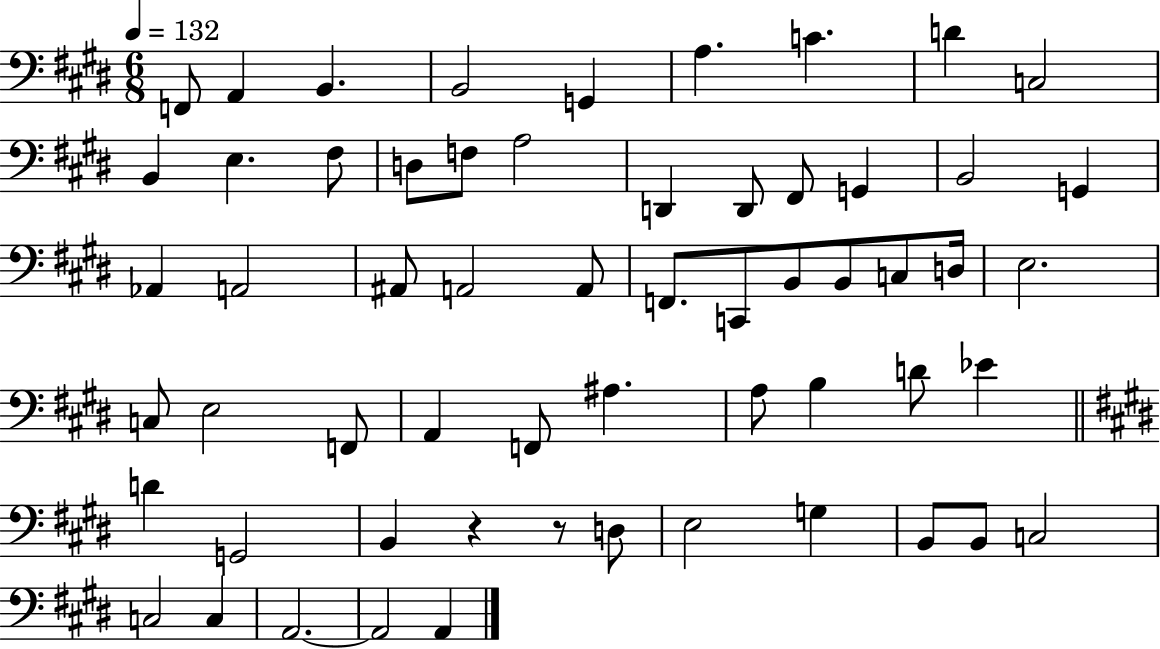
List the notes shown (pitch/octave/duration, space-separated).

F2/e A2/q B2/q. B2/h G2/q A3/q. C4/q. D4/q C3/h B2/q E3/q. F#3/e D3/e F3/e A3/h D2/q D2/e F#2/e G2/q B2/h G2/q Ab2/q A2/h A#2/e A2/h A2/e F2/e. C2/e B2/e B2/e C3/e D3/s E3/h. C3/e E3/h F2/e A2/q F2/e A#3/q. A3/e B3/q D4/e Eb4/q D4/q G2/h B2/q R/q R/e D3/e E3/h G3/q B2/e B2/e C3/h C3/h C3/q A2/h. A2/h A2/q